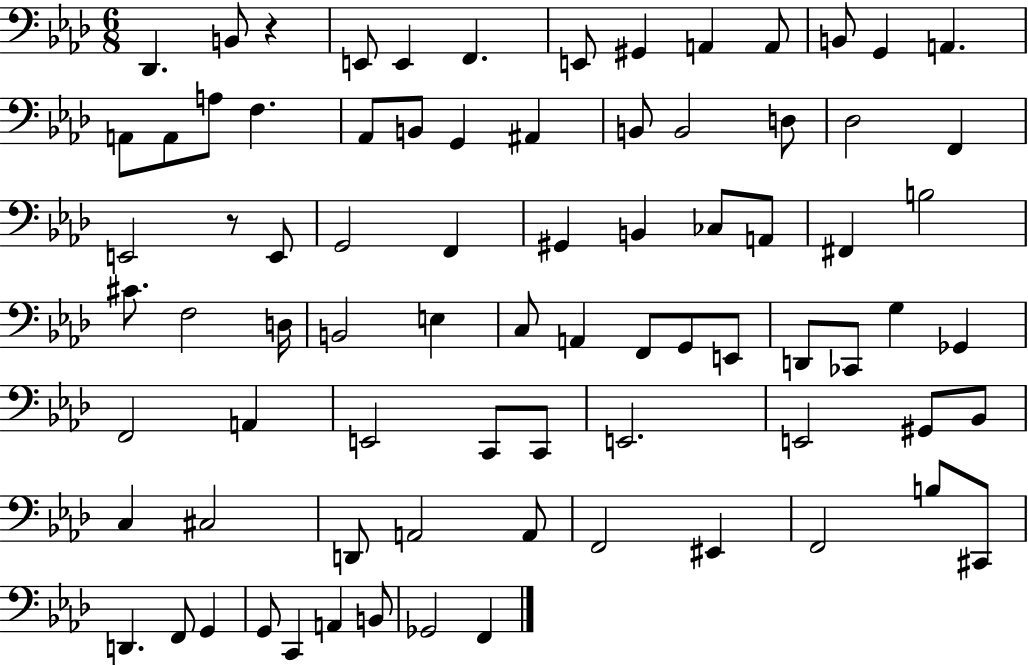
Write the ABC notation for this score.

X:1
T:
M:6/8
L:1/8
K:Ab clef=bass
D,,3 =B,, z2 | =E,, =E,,2 F,,3 | =E,, ^G,,2 =A,,2 =A,, | =B,, G,,2 =A,,3 |
=A,, =A,, =A, F,3 | A,, =B,, G,,2 ^A,,2 | =B,, =B,,4 =D, | D,4 F,,2 |
=E,,4 z =E,, | G,,4 F,,2 | ^G,,2 =B,,2 _C, =A,, | ^F,,2 =B,4 |
^C3/2 F,4 =D,/2 | =B,,4 =E,2 | C, =A,,2 F,, G,, =E,, | =D,, _C,, G,2 _G,,2 |
F,,4 =A,,2 | =E,,4 C,, C,, | =E,,6 | =E,,4 ^G,, B,, |
C,2 ^C,4 | =D,, =A,,4 =A,, | F,,4 ^E,,2 | F,,4 =B, ^C,, |
=D,,3 F,, G,,2 | G,, C,,2 =A,,2 =B,, | _G,,4 F,,2 |]